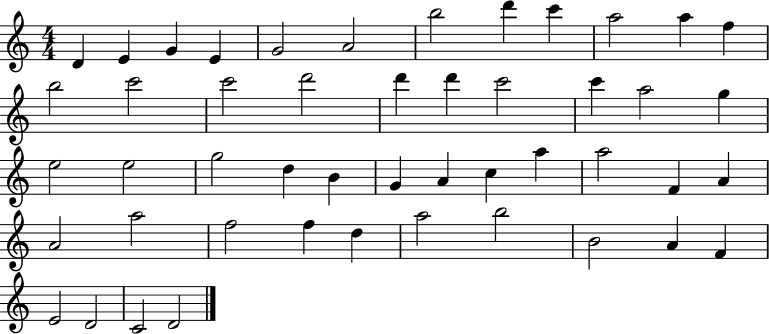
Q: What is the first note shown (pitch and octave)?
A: D4